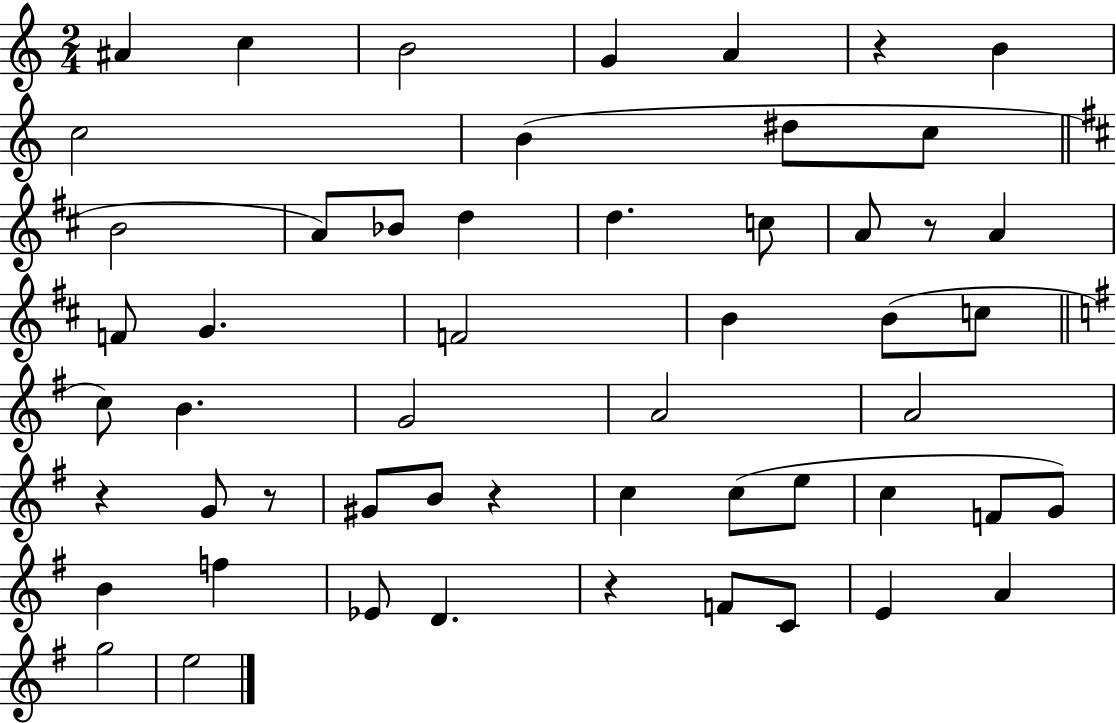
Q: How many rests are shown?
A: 6